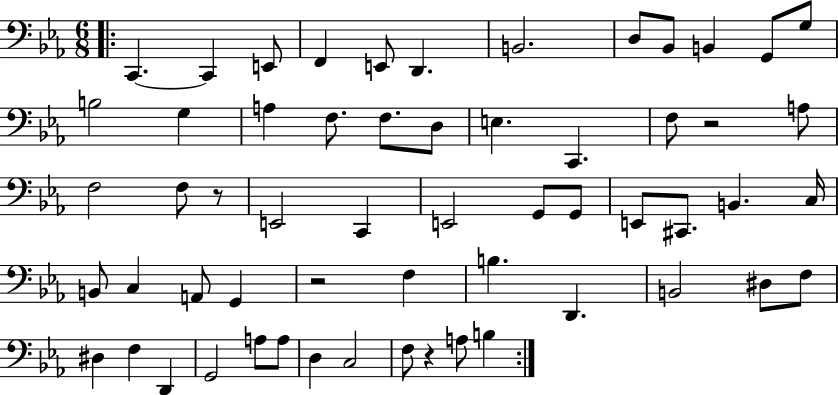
X:1
T:
M:6/8
L:1/8
K:Eb clef=bass
|: C,,3- C,,2 =E,, | F,,2 =E,, D,,3 | =B,,6 | D, B,, =B,,2 G,, G, |
=B,4 G,2 | =A,2 F,3/2 F,3/2 D, | =E,3 C,,3 | F, z4 =A, |
F,4 F, z | =E,,4 C,,2 | =E,,4 G,, G,, | =E,, ^C,,3/2 =B,,3 =C,/2 |
=B,, C,2 =A,, G,,2 | z4 F,2 | =B,3 D,,3 | =B,,4 ^D, F, |
^D,2 F,2 =D,,2 | G,,4 =A, =A, | D,2 C,4 | F, z2 =A, =B,2 :|